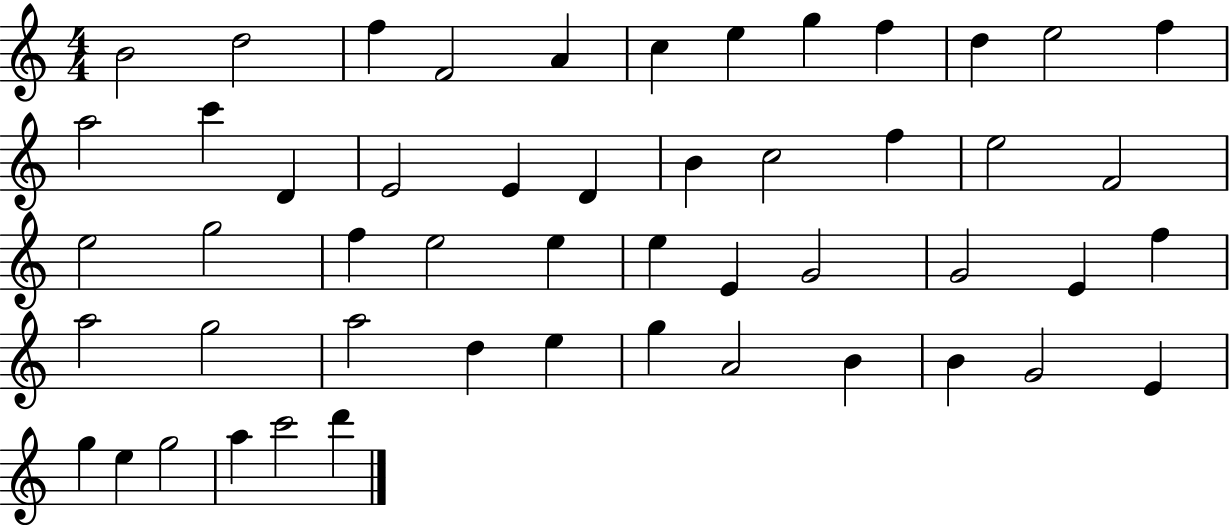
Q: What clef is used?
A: treble